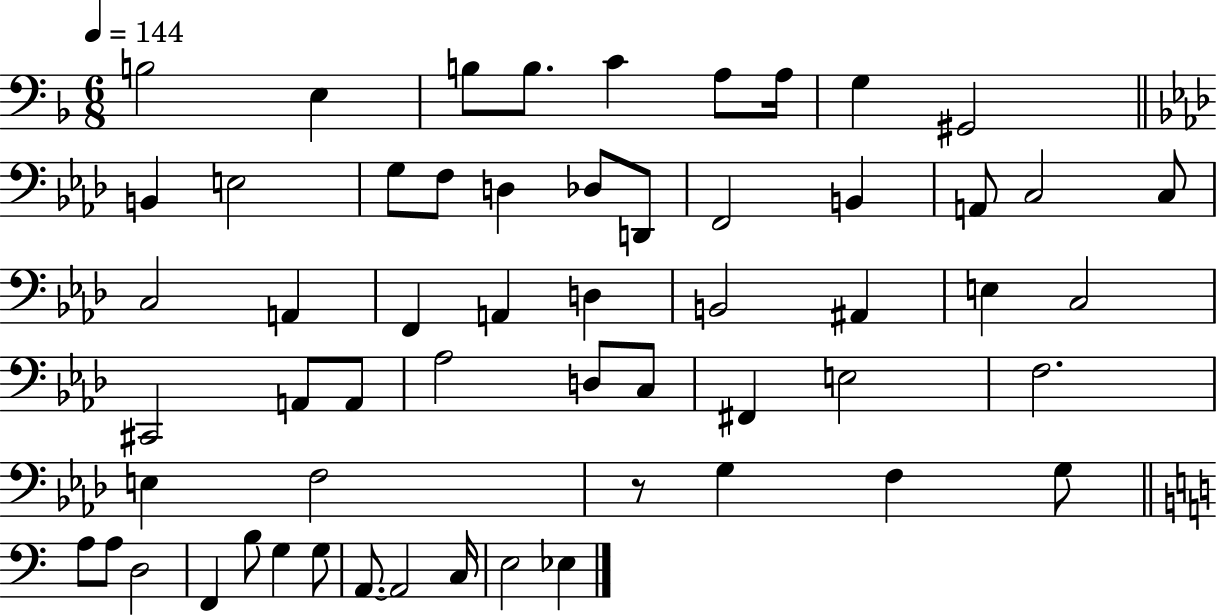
X:1
T:
M:6/8
L:1/8
Q:1/4=144
K:F clef=bass
=B,4 E,2 | =B, =B,3/2 C2 A, A,/2 | G,2 ^G,,4 ||
K:Ab clef=bass
=B,,2 =E,4 | G, F, =D,2 _D, =D,, | F,,4 =B,,2 | =A,, C,4 C, |
C,4 =A,,2 | F,,2 =A,,2 =D,2 | =B,,4 ^A,,2 | =E,2 C,4 |
^C,,4 =A,, =A,, | A,4 =D, C, | ^F,,2 =E,4 | F,6 |
=E,2 F,4 | z G,2 F,2 G, ||
K:C clef=bass
A, A, D,4 | F,,2 B, G,2 G, | A,,3/2- A,,4 C,/2 | E,4 _E,2 |]